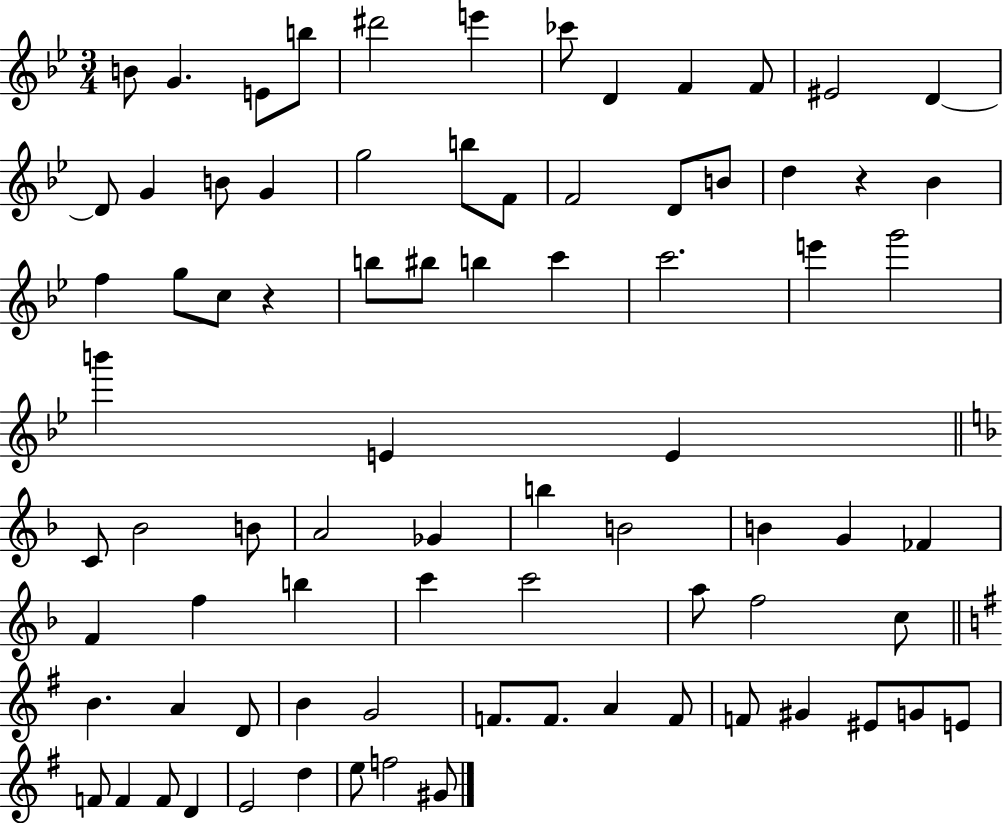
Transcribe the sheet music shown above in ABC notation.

X:1
T:
M:3/4
L:1/8
K:Bb
=B G3 =E =b | ^d'4 =e'2 | _c' D2 F2 F | ^E4 D2- |
D G2 =B G2 | g4 =b F | F4 D =B | d2 z2 B2 |
f2 g c z2 | =b ^b =b2 c'2 | c'6 | =e'2 g'4 |
=b'2 =E2 =E2 ||
K:F
C B4 =B | A4 _G2 | =b2 =B4 | =B2 G2 _F2 |
F2 f2 =b2 | c'2 c'4 | a f4 c ||
K:G
B3 A2 D | B2 G4 | =F3/2 =F3/2 A2 =F | =F ^G2 ^E =G =E |
=F =F2 =F D2 | E4 d2 | e =f4 ^G |]